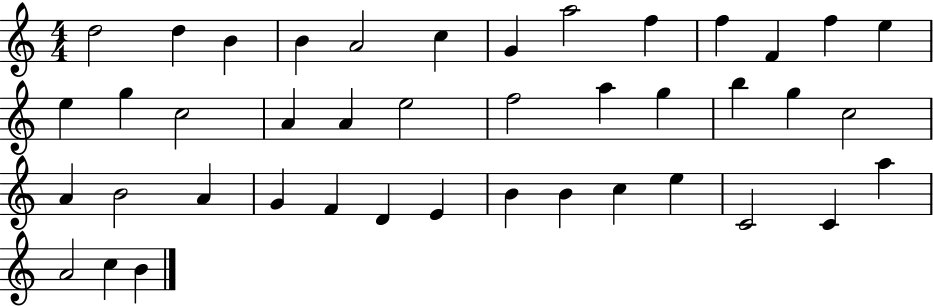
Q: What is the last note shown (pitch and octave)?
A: B4